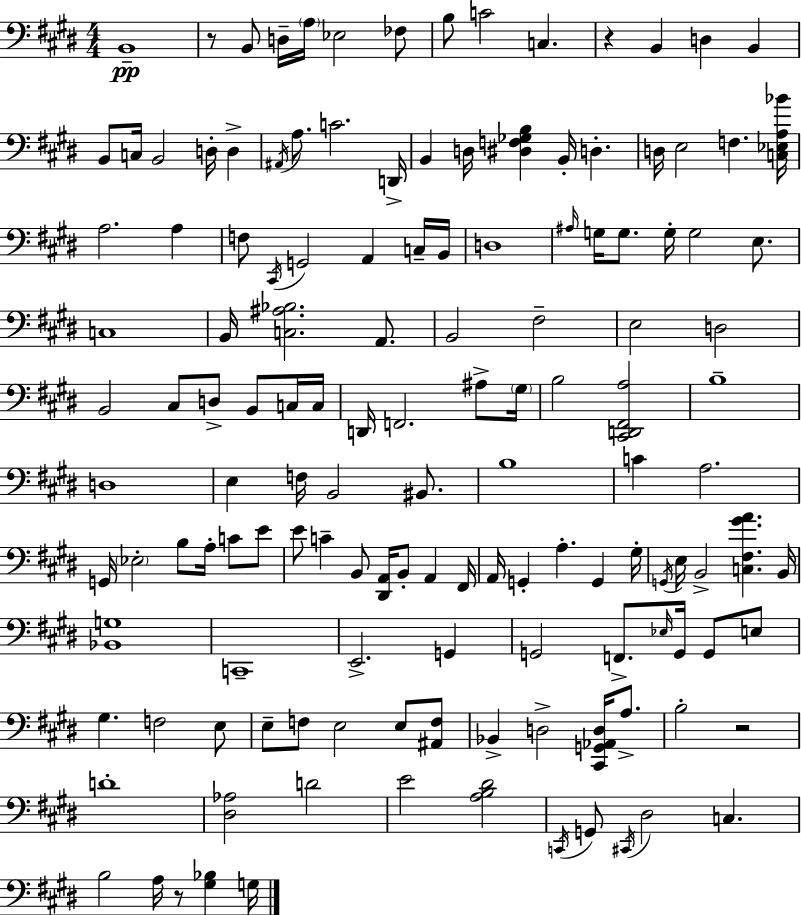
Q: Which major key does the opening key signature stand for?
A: E major